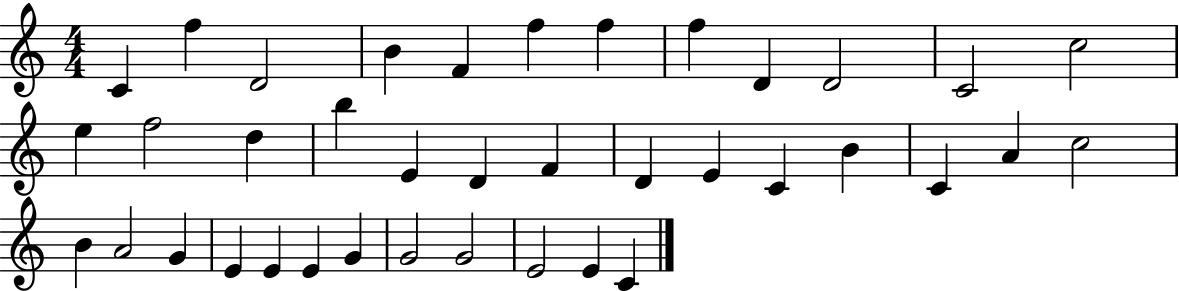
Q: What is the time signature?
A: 4/4